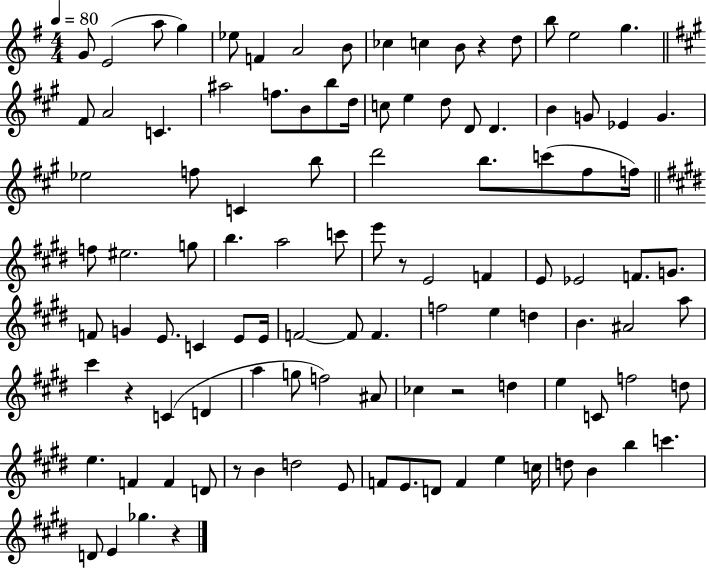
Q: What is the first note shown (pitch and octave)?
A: G4